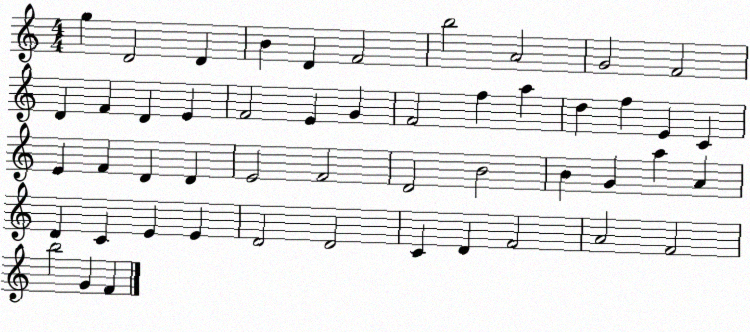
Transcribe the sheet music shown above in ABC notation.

X:1
T:
M:4/4
L:1/8
K:C
g2 D4 D2 | B2 D2 F4 | b4 A4 | G4 F4 |
D2 F2 D2 E2 | F4 E2 G2 | F4 f2 a2 | d2 f2 E2 C2 |
E2 F2 D2 D2 | E4 F4 | D4 B4 | B2 G2 a2 A2 |
D2 C2 E2 E2 | D4 D4 | C2 D2 F4 | A4 F4 |
b4 G2 F2 |]